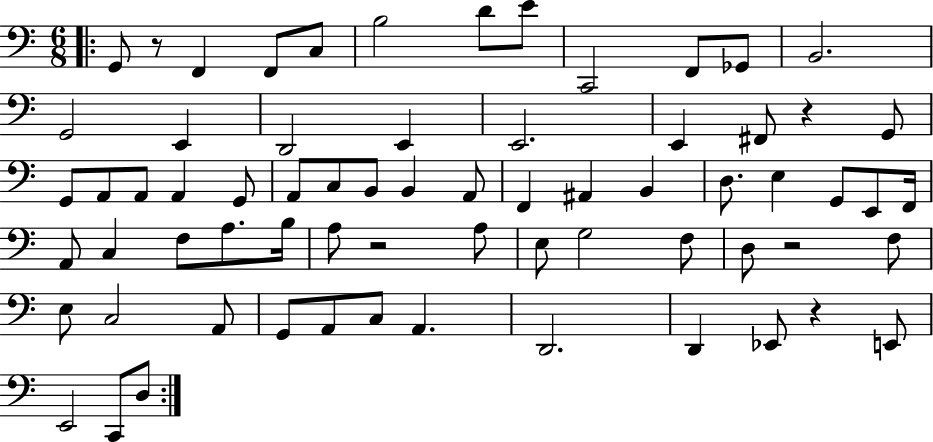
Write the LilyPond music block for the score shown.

{
  \clef bass
  \numericTimeSignature
  \time 6/8
  \key c \major
  \repeat volta 2 { \bar ".|:" g,8 r8 f,4 f,8 c8 | b2 d'8 e'8 | c,2 f,8 ges,8 | b,2. | \break g,2 e,4 | d,2 e,4 | e,2. | e,4 fis,8 r4 g,8 | \break g,8 a,8 a,8 a,4 g,8 | a,8 c8 b,8 b,4 a,8 | f,4 ais,4 b,4 | d8. e4 g,8 e,8 f,16 | \break a,8 c4 f8 a8. b16 | a8 r2 a8 | e8 g2 f8 | d8 r2 f8 | \break e8 c2 a,8 | g,8 a,8 c8 a,4. | d,2. | d,4 ees,8 r4 e,8 | \break e,2 c,8 d8 | }
}